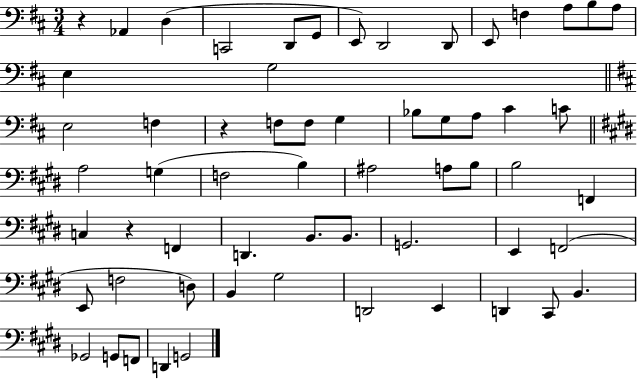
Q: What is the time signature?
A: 3/4